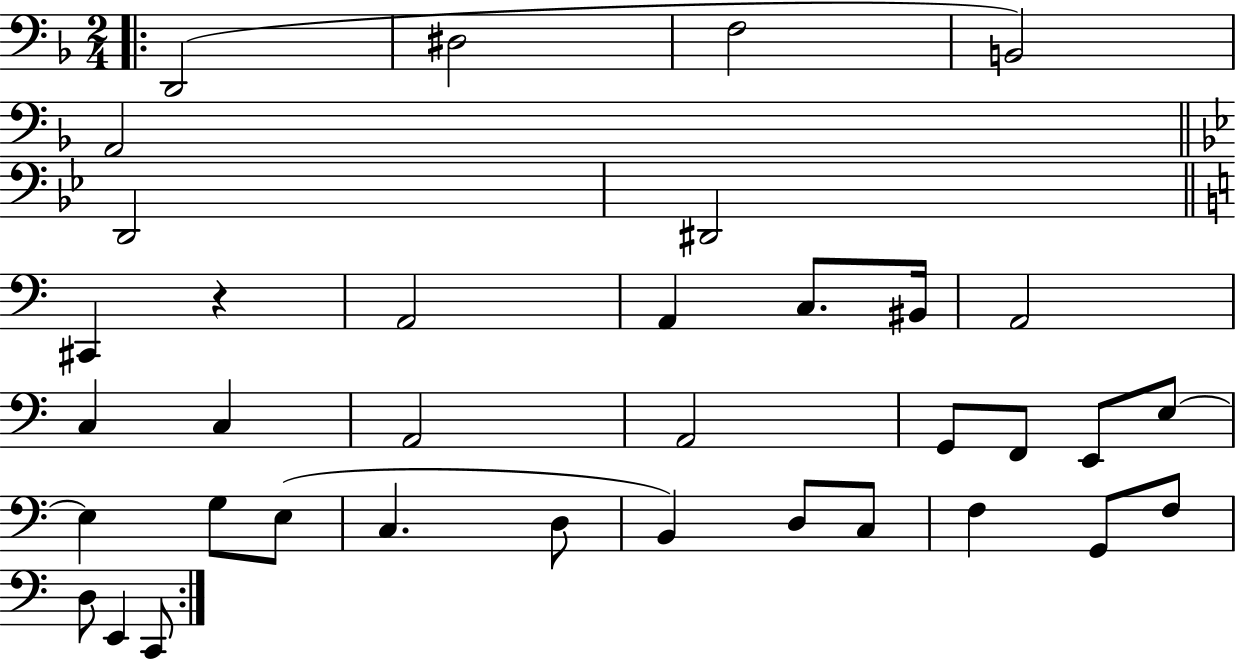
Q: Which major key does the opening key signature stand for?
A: F major